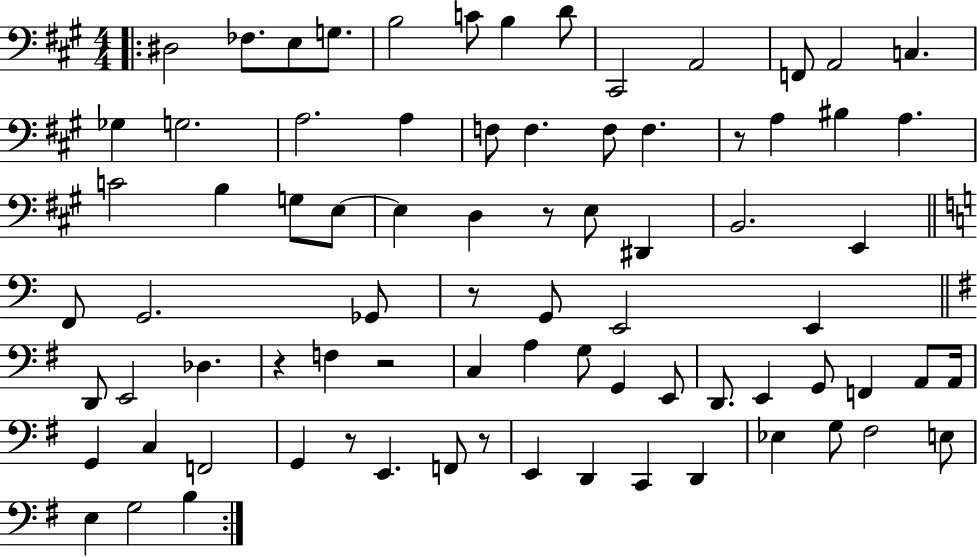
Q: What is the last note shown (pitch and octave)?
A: B3